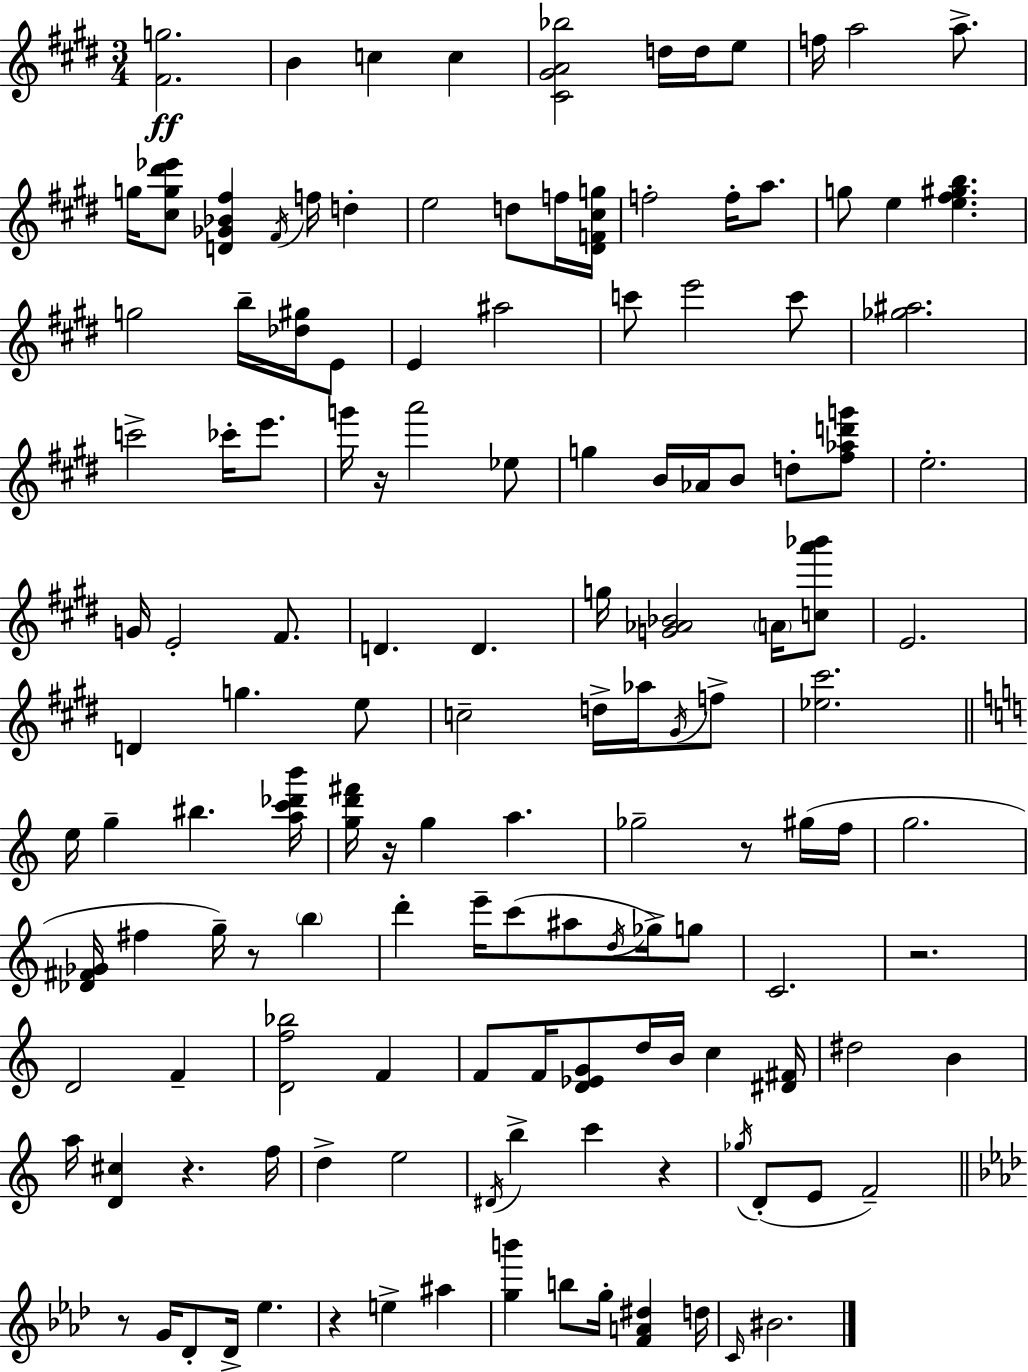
{
  \clef treble
  \numericTimeSignature
  \time 3/4
  \key e \major
  <fis' g''>2.\ff | b'4 c''4 c''4 | <cis' gis' a' bes''>2 d''16 d''16 e''8 | f''16 a''2 a''8.-> | \break g''16 <cis'' g'' dis''' ees'''>8 <d' ges' bes' fis''>4 \acciaccatura { fis'16 } f''16 d''4-. | e''2 d''8 f''16 <dis' f' cis'' g''>16 | f''2-. f''16-. a''8. | g''8 e''4 <e'' fis'' gis'' b''>4. | \break g''2 b''16-- <des'' gis''>16 e'8 | e'4 ais''2 | c'''8 e'''2 c'''8 | <ges'' ais''>2. | \break c'''2-> ces'''16-. e'''8. | g'''16 r16 a'''2 ees''8 | g''4 b'16 aes'16 b'8 d''8-. <fis'' aes'' d''' g'''>8 | e''2.-. | \break g'16 e'2-. fis'8. | d'4. d'4. | g''16 <g' aes' bes'>2 \parenthesize a'16 <c'' a''' bes'''>8 | e'2. | \break d'4 g''4. e''8 | c''2-- d''16-> aes''16 \acciaccatura { gis'16 } f''8-> | <ees'' cis'''>2. | \bar "||" \break \key c \major e''16 g''4-- bis''4. <a'' c''' des''' b'''>16 | <g'' d''' fis'''>16 r16 g''4 a''4. | ges''2-- r8 gis''16( f''16 | g''2. | \break <des' fis' ges'>16 fis''4 g''16--) r8 \parenthesize b''4 | d'''4-. e'''16-- c'''8( ais''8 \acciaccatura { d''16 } ges''16->) g''8 | c'2. | r2. | \break d'2 f'4-- | <d' f'' bes''>2 f'4 | f'8 f'16 <d' ees' g'>8 d''16 b'16 c''4 <dis' fis'>16 | dis''2 b'4 | \break a''16 <d' cis''>4 r4. f''16 | d''4-> e''2 | \acciaccatura { dis'16 } b''4-> c'''4 r4 | \acciaccatura { ges''16 }( d'8-. e'8 f'2--) | \break \bar "||" \break \key aes \major r8 g'16 des'8-. des'16-> ees''4. | r4 e''4-> ais''4 | <g'' b'''>4 b''8 g''16-. <f' a' dis''>4 d''16 | \grace { c'16 } bis'2. | \break \bar "|."
}